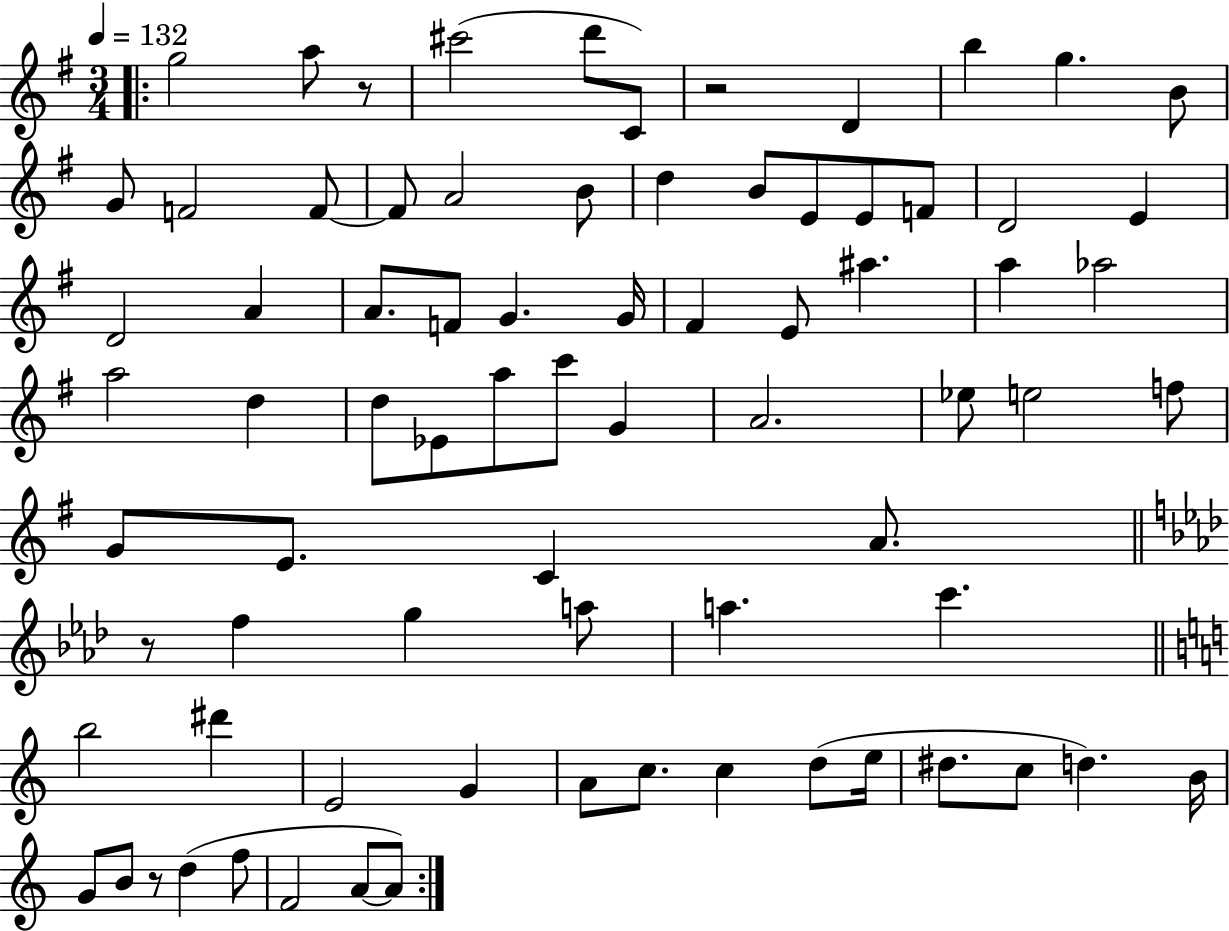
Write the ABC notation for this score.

X:1
T:
M:3/4
L:1/8
Q:1/4=132
K:G
|: g4 a z | (^c'4 d' =C) | z4 D2 | b2 g3 B |
G =F4 =F- | =F A4 B | d2 B E E =F | D4 E2 |
D4 A2 | A3/2 =F G3 G/2 | F2 E ^a3 | a2 _a4 |
a4 d2 | d _E a c' G2 | A6 | _e =e4 =f |
G E3/2 C2 A3/2 ||
K:Fm
z f2 g2 =a | =a3 c'3 ||
K:C
b4 ^d'2 | E4 G2 | A c3/2 c2 (d e/2 | ^d3/2 c =d3) B/2 |
G B z (d2 f | F4 A- A) :|